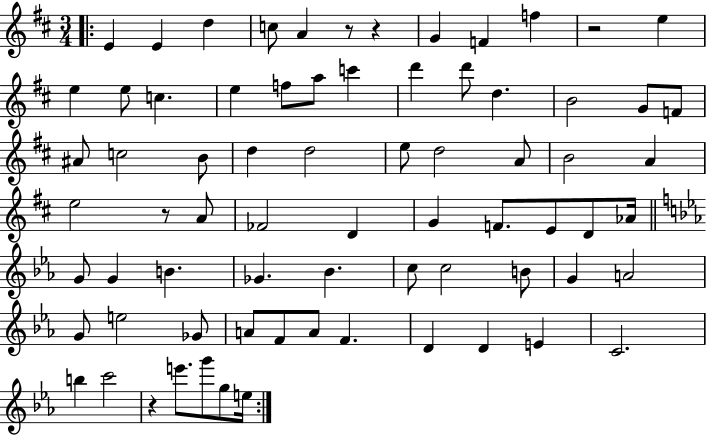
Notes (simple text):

E4/q E4/q D5/q C5/e A4/q R/e R/q G4/q F4/q F5/q R/h E5/q E5/q E5/e C5/q. E5/q F5/e A5/e C6/q D6/q D6/e D5/q. B4/h G4/e F4/e A#4/e C5/h B4/e D5/q D5/h E5/e D5/h A4/e B4/h A4/q E5/h R/e A4/e Fb4/h D4/q G4/q F4/e. E4/e D4/e Ab4/s G4/e G4/q B4/q. Gb4/q. Bb4/q. C5/e C5/h B4/e G4/q A4/h G4/e E5/h Gb4/e A4/e F4/e A4/e F4/q. D4/q D4/q E4/q C4/h. B5/q C6/h R/q E6/e. G6/e G5/e E5/s